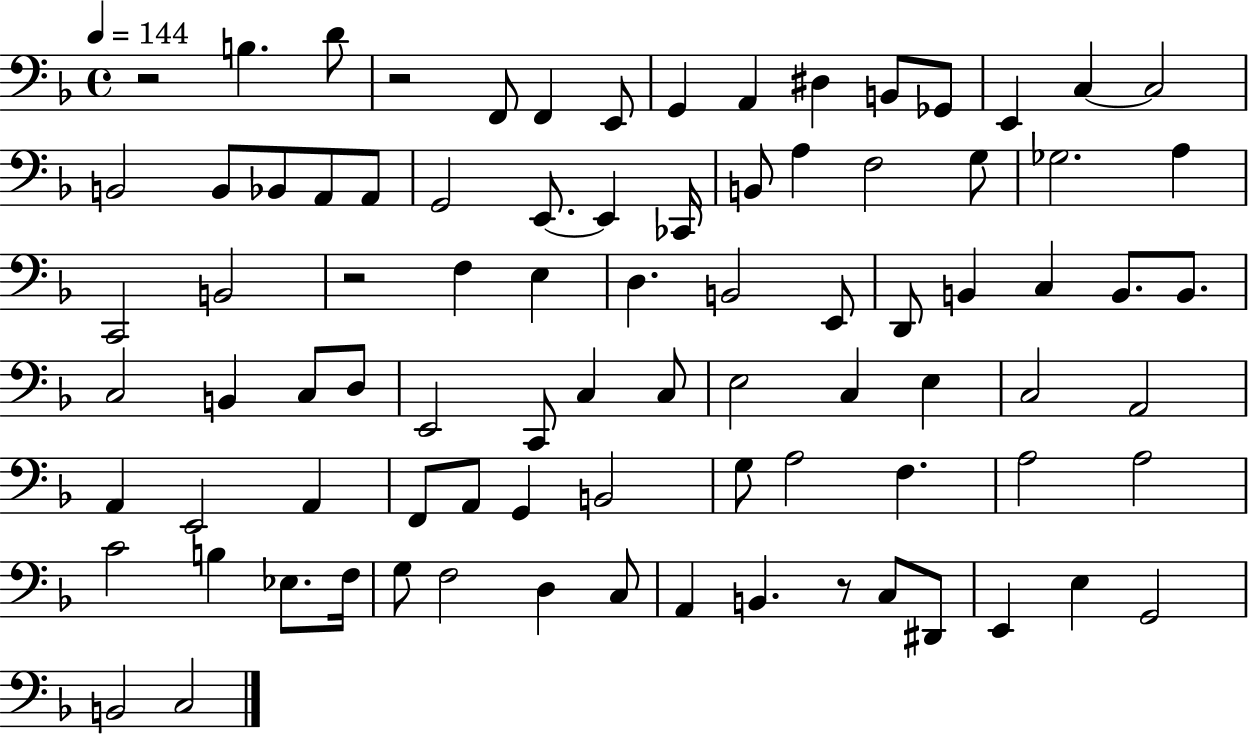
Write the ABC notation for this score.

X:1
T:
M:C
L:1/8
Q:1/4=144
K:F clef=bass
z4 =B,3 D | z4 F,, F,,2 E,, | G,,2 A,,2 ^D,2 =B,, _G,, | E,,2 C,2- C,4 |
=B,,4 =B,, _B,, A,, A,, | G,,4 E,,3/2- E,,2 _C,,/2 | =B,, A,2 F,4 G, | _G,6 A,2 |
C,,4 =B,,4 | z4 F,2 E,2 | D,3 =B,,4 E,, | D,, =B,,2 C,2 =B,,3/2 =B,,3/2 |
C,4 =B,,2 C, D, | E,,4 C,, C,2 C, | E,4 C,2 E,2 | C,4 A,,4 |
A,,2 E,,4 A,,2 | F,, A,, G,,2 =B,,4 | G, A,4 F,3 | A,4 A,4 |
C4 =B,2 _E,3/2 F,/2 | G, F,4 D,2 C, | A,,2 =B,,3 z C, ^D,, | E,,2 E,2 G,,4 |
=B,,4 C,4 |]